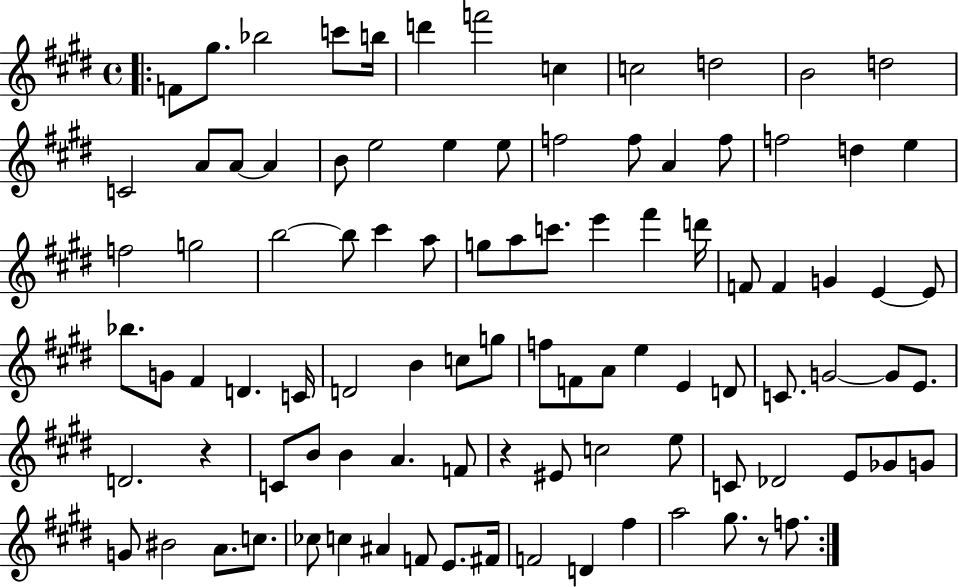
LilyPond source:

{
  \clef treble
  \time 4/4
  \defaultTimeSignature
  \key e \major
  \repeat volta 2 { \bar ".|:" f'8 gis''8. bes''2 c'''8 b''16 | d'''4 f'''2 c''4 | c''2 d''2 | b'2 d''2 | \break c'2 a'8 a'8~ a'4 | b'8 e''2 e''4 e''8 | f''2 f''8 a'4 f''8 | f''2 d''4 e''4 | \break f''2 g''2 | b''2~ b''8 cis'''4 a''8 | g''8 a''8 c'''8. e'''4 fis'''4 d'''16 | f'8 f'4 g'4 e'4~ e'8 | \break bes''8. g'8 fis'4 d'4. c'16 | d'2 b'4 c''8 g''8 | f''8 f'8 a'8 e''4 e'4 d'8 | c'8. g'2~ g'8 e'8. | \break d'2. r4 | c'8 b'8 b'4 a'4. f'8 | r4 eis'8 c''2 e''8 | c'8 des'2 e'8 ges'8 g'8 | \break g'8 bis'2 a'8. c''8. | ces''8 c''4 ais'4 f'8 e'8. fis'16 | f'2 d'4 fis''4 | a''2 gis''8. r8 f''8. | \break }
}